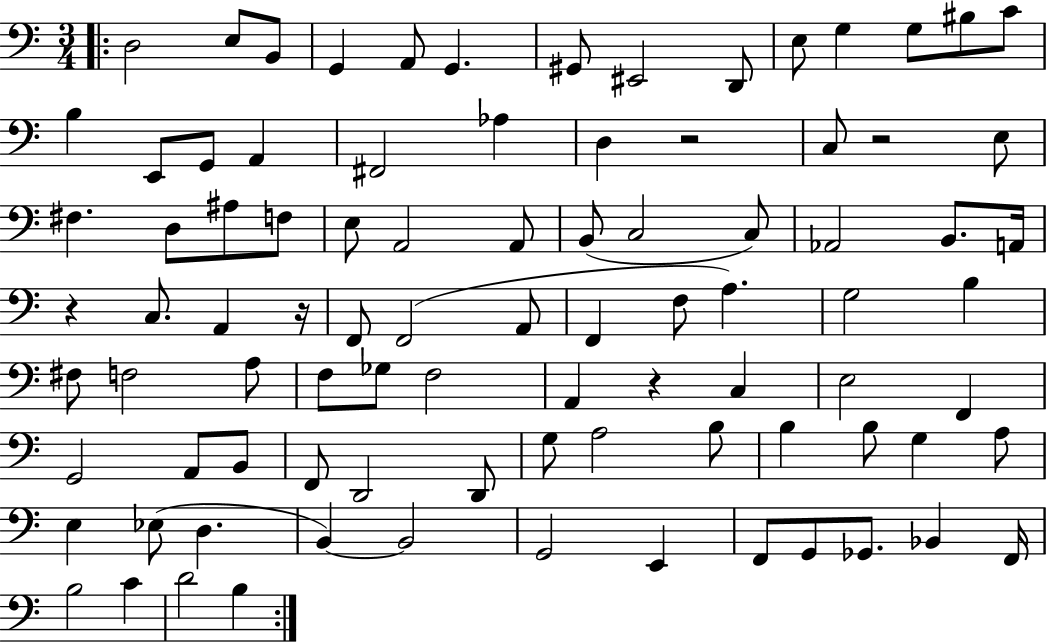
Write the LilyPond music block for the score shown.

{
  \clef bass
  \numericTimeSignature
  \time 3/4
  \key c \major
  \repeat volta 2 { \bar ".|:" d2 e8 b,8 | g,4 a,8 g,4. | gis,8 eis,2 d,8 | e8 g4 g8 bis8 c'8 | \break b4 e,8 g,8 a,4 | fis,2 aes4 | d4 r2 | c8 r2 e8 | \break fis4. d8 ais8 f8 | e8 a,2 a,8 | b,8( c2 c8) | aes,2 b,8. a,16 | \break r4 c8. a,4 r16 | f,8 f,2( a,8 | f,4 f8 a4.) | g2 b4 | \break fis8 f2 a8 | f8 ges8 f2 | a,4 r4 c4 | e2 f,4 | \break g,2 a,8 b,8 | f,8 d,2 d,8 | g8 a2 b8 | b4 b8 g4 a8 | \break e4 ees8( d4. | b,4~) b,2 | g,2 e,4 | f,8 g,8 ges,8. bes,4 f,16 | \break b2 c'4 | d'2 b4 | }
}